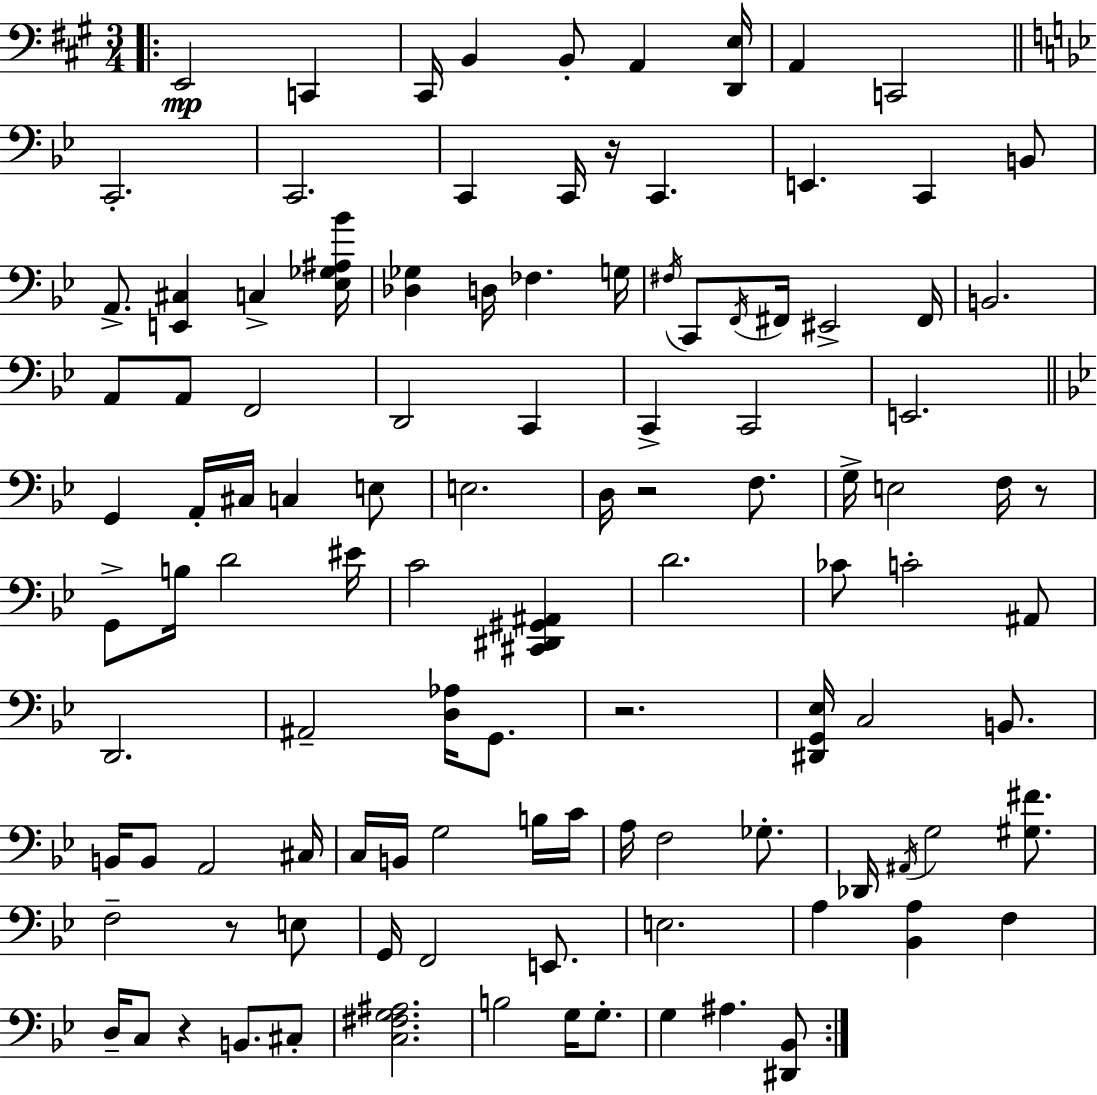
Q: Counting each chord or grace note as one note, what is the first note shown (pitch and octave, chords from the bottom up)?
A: E2